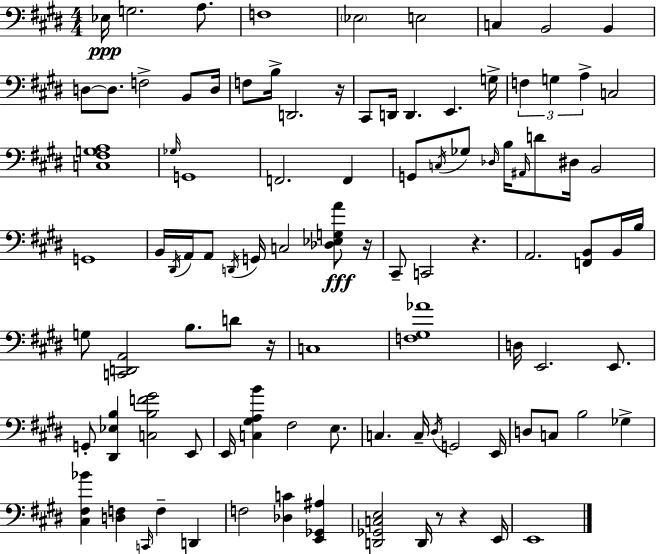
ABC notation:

X:1
T:
M:4/4
L:1/8
K:E clef=bass
!ppp!_E,/2 =G,6 A,3/2 | =F,8 | _E,4 =E,4 | =C,2 B,,4 B,,2 |
=D,- =D,3/2 !accent!=F,4 B,, =D,/2 | =F, !accent!B,/2 =D,,6 z/2 | C,, =D,,/2 =D,,3 E,,3 !accent!=G,/2 | (3=F,2 =G,2 !accent!A,2 =C,4 |
[=C,F,=G,A,]8 | {_G,/2} =G,,8 | =F,,6 =F,,2 | =G,, {/=C,/2} _G, {_D,/2} B,/2 {^A,,/2} =D ^D,/2 B,,4 |
=G,,8 | B,,/2 {/D,,/2} A,,/2 A,, {/=D,,/2} =G,,/2 =C,4 !fff![_D,_E,=G,A] z/2 | !tenuto!C,, =C,,4 z3 | A,,6 [=F,,B,,] B,,/2 B,/2 |
=G, [=C,,=D,,A,,]4 B,3/2 =D z/2 | =C,8 | [=F,G,_A]8 | =D,/2 E,,6 E,,3/2 |
.=G,, [D,,_E,B,]2 [=C,B,=F^G]4 =E,, | E,,/2 [=C,G,A,B]2 F,4 E,3/2 | =C,3 !tenuto!=C,/2 {/D,/2} =G,,4 E,,/2 | =D, =C, B,4 !accent!_G,2 |
[C,F,_B]2 [=D,=F,]2 {=C,,/2} !tenuto!=F,2 =D,,2 | =F,4 [_D,=C]2 [E,,_G,,^A,]2 | [=D,,_G,,=C,E,]4 =D,,/2 z z2 E,,/2 | E,,8 |]